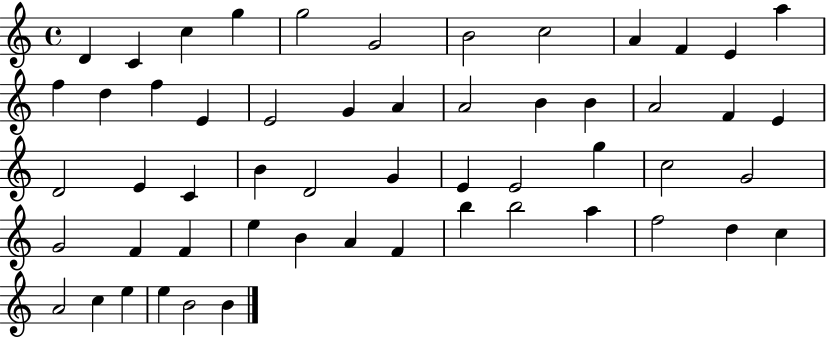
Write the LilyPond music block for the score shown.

{
  \clef treble
  \time 4/4
  \defaultTimeSignature
  \key c \major
  d'4 c'4 c''4 g''4 | g''2 g'2 | b'2 c''2 | a'4 f'4 e'4 a''4 | \break f''4 d''4 f''4 e'4 | e'2 g'4 a'4 | a'2 b'4 b'4 | a'2 f'4 e'4 | \break d'2 e'4 c'4 | b'4 d'2 g'4 | e'4 e'2 g''4 | c''2 g'2 | \break g'2 f'4 f'4 | e''4 b'4 a'4 f'4 | b''4 b''2 a''4 | f''2 d''4 c''4 | \break a'2 c''4 e''4 | e''4 b'2 b'4 | \bar "|."
}